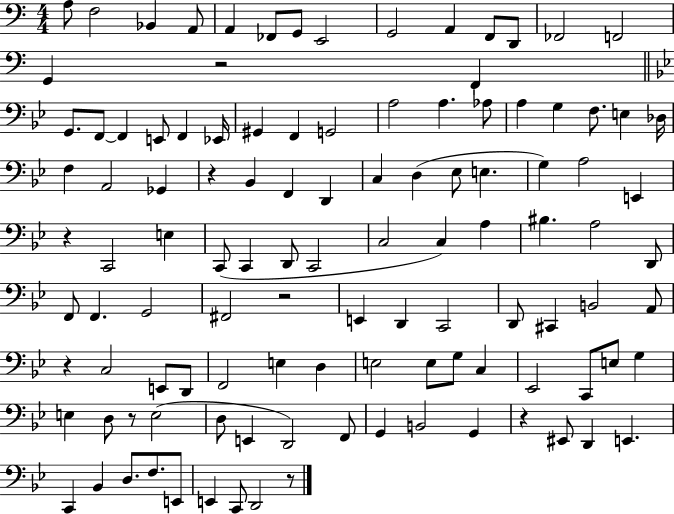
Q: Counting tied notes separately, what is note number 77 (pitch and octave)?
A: E3